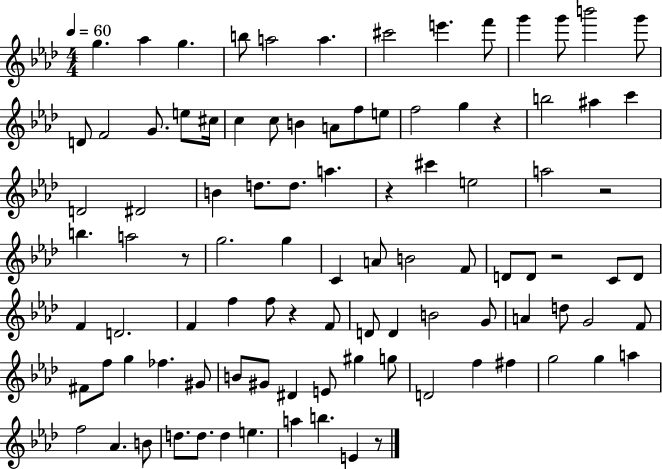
{
  \clef treble
  \numericTimeSignature
  \time 4/4
  \key aes \major
  \tempo 4 = 60
  g''4. aes''4 g''4. | b''8 a''2 a''4. | cis'''2 e'''4. f'''8 | g'''4 g'''8 b'''2 g'''8 | \break d'8 f'2 g'8. e''8 cis''16 | c''4 c''8 b'4 a'8 f''8 e''8 | f''2 g''4 r4 | b''2 ais''4 c'''4 | \break d'2 dis'2 | b'4 d''8. d''8. a''4. | r4 cis'''4 e''2 | a''2 r2 | \break b''4. a''2 r8 | g''2. g''4 | c'4 a'8 b'2 f'8 | d'8 d'8 r2 c'8 d'8 | \break f'4 d'2. | f'4 f''4 f''8 r4 f'8 | d'8 d'4 b'2 g'8 | a'4 d''8 g'2 f'8 | \break fis'8 f''8 g''4 fes''4. gis'8 | b'8 gis'8 dis'4 e'8 gis''4 g''8 | d'2 f''4 fis''4 | g''2 g''4 a''4 | \break f''2 aes'4. b'8 | d''8. d''8. d''4 e''4. | a''4 b''4. e'4 r8 | \bar "|."
}